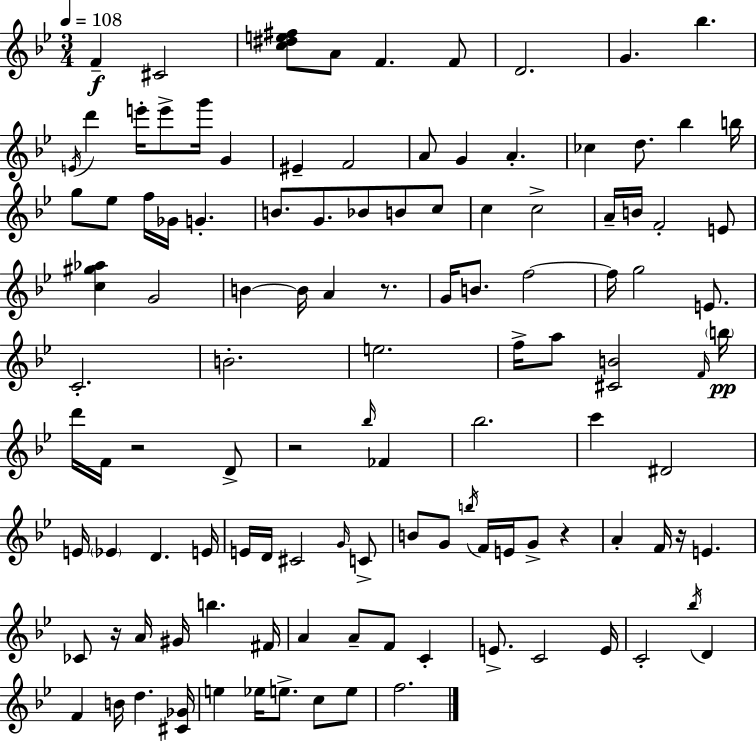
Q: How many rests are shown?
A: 6